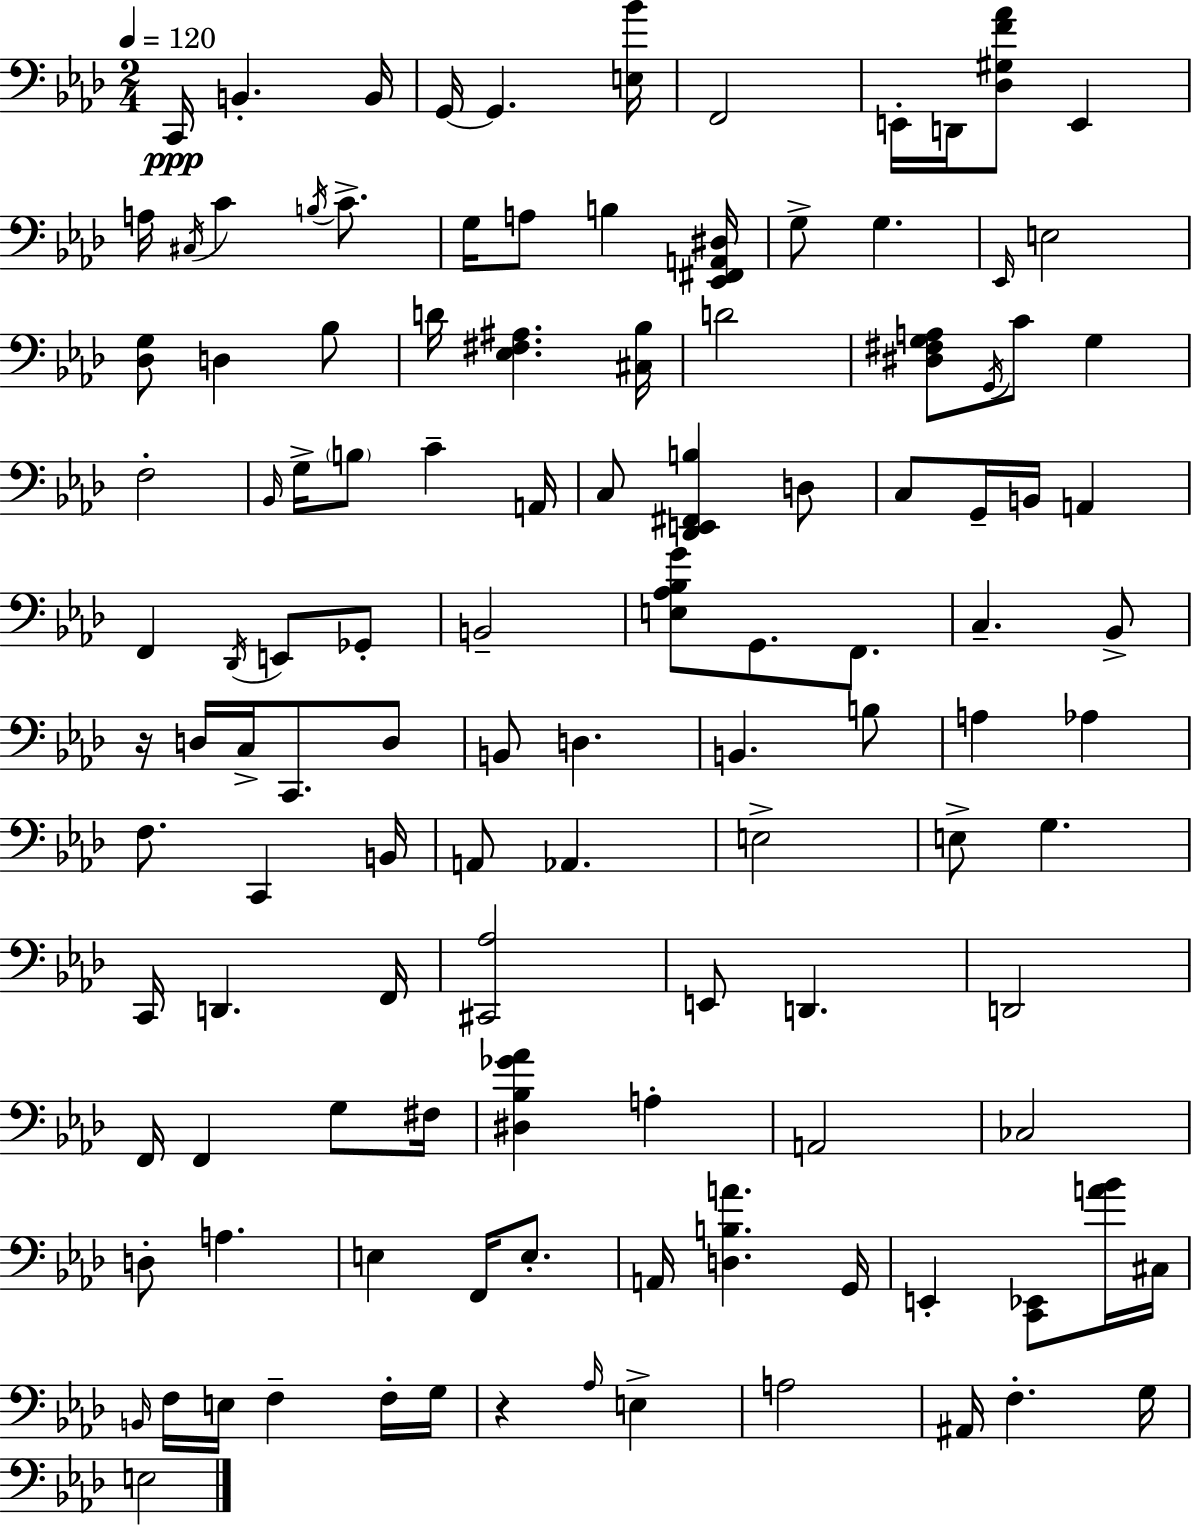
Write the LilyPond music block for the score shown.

{
  \clef bass
  \numericTimeSignature
  \time 2/4
  \key aes \major
  \tempo 4 = 120
  c,16\ppp b,4.-. b,16 | g,16~ g,4. <e bes'>16 | f,2 | e,16-. d,16 <des gis f' aes'>8 e,4 | \break a16 \acciaccatura { cis16 } c'4 \acciaccatura { b16 } c'8.-> | g16 a8 b4 <ees, fis, a, dis>16 | g8-> g4. | \grace { ees,16 } e2 | \break <des g>8 d4 bes8 | d'16 <ees fis ais>4. <cis bes>16 | d'2 | <dis fis g a>8 \acciaccatura { g,16 } c'8 g4 | \break f2-. | \grace { bes,16 } g16-> \parenthesize b8 c'4-- a,16 | c8 <des, e, fis, b>4 d8 | c8 g,16-- b,16 a,4 | \break f,4 \acciaccatura { des,16 } e,8 ges,8-. | b,2-- | <e aes bes g'>8 g,8. f,8. | c4.-- bes,8-> | \break r16 d16 c16-> c,8. d8 | b,8 d4. | b,4. b8 | a4 aes4 | \break f8. c,4 b,16 | a,8 aes,4. | e2-> | e8-> g4. | \break c,16 d,4. f,16 | <cis, aes>2 | e,8 d,4. | d,2 | \break f,16 f,4 g8 fis16 | <dis bes ges' aes'>4 a4-. | a,2 | ces2 | \break d8-. a4. | e4 f,16 e8.-. | a,16 <d b a'>4. g,16 | e,4-. <c, ees,>8 <a' bes'>16 cis16 | \break \grace { b,16 } f16 e16 f4-- f16-. g16 | r4 \grace { aes16 } e4-> | a2 | ais,16 f4.-. g16 | \break e2 | \bar "|."
}